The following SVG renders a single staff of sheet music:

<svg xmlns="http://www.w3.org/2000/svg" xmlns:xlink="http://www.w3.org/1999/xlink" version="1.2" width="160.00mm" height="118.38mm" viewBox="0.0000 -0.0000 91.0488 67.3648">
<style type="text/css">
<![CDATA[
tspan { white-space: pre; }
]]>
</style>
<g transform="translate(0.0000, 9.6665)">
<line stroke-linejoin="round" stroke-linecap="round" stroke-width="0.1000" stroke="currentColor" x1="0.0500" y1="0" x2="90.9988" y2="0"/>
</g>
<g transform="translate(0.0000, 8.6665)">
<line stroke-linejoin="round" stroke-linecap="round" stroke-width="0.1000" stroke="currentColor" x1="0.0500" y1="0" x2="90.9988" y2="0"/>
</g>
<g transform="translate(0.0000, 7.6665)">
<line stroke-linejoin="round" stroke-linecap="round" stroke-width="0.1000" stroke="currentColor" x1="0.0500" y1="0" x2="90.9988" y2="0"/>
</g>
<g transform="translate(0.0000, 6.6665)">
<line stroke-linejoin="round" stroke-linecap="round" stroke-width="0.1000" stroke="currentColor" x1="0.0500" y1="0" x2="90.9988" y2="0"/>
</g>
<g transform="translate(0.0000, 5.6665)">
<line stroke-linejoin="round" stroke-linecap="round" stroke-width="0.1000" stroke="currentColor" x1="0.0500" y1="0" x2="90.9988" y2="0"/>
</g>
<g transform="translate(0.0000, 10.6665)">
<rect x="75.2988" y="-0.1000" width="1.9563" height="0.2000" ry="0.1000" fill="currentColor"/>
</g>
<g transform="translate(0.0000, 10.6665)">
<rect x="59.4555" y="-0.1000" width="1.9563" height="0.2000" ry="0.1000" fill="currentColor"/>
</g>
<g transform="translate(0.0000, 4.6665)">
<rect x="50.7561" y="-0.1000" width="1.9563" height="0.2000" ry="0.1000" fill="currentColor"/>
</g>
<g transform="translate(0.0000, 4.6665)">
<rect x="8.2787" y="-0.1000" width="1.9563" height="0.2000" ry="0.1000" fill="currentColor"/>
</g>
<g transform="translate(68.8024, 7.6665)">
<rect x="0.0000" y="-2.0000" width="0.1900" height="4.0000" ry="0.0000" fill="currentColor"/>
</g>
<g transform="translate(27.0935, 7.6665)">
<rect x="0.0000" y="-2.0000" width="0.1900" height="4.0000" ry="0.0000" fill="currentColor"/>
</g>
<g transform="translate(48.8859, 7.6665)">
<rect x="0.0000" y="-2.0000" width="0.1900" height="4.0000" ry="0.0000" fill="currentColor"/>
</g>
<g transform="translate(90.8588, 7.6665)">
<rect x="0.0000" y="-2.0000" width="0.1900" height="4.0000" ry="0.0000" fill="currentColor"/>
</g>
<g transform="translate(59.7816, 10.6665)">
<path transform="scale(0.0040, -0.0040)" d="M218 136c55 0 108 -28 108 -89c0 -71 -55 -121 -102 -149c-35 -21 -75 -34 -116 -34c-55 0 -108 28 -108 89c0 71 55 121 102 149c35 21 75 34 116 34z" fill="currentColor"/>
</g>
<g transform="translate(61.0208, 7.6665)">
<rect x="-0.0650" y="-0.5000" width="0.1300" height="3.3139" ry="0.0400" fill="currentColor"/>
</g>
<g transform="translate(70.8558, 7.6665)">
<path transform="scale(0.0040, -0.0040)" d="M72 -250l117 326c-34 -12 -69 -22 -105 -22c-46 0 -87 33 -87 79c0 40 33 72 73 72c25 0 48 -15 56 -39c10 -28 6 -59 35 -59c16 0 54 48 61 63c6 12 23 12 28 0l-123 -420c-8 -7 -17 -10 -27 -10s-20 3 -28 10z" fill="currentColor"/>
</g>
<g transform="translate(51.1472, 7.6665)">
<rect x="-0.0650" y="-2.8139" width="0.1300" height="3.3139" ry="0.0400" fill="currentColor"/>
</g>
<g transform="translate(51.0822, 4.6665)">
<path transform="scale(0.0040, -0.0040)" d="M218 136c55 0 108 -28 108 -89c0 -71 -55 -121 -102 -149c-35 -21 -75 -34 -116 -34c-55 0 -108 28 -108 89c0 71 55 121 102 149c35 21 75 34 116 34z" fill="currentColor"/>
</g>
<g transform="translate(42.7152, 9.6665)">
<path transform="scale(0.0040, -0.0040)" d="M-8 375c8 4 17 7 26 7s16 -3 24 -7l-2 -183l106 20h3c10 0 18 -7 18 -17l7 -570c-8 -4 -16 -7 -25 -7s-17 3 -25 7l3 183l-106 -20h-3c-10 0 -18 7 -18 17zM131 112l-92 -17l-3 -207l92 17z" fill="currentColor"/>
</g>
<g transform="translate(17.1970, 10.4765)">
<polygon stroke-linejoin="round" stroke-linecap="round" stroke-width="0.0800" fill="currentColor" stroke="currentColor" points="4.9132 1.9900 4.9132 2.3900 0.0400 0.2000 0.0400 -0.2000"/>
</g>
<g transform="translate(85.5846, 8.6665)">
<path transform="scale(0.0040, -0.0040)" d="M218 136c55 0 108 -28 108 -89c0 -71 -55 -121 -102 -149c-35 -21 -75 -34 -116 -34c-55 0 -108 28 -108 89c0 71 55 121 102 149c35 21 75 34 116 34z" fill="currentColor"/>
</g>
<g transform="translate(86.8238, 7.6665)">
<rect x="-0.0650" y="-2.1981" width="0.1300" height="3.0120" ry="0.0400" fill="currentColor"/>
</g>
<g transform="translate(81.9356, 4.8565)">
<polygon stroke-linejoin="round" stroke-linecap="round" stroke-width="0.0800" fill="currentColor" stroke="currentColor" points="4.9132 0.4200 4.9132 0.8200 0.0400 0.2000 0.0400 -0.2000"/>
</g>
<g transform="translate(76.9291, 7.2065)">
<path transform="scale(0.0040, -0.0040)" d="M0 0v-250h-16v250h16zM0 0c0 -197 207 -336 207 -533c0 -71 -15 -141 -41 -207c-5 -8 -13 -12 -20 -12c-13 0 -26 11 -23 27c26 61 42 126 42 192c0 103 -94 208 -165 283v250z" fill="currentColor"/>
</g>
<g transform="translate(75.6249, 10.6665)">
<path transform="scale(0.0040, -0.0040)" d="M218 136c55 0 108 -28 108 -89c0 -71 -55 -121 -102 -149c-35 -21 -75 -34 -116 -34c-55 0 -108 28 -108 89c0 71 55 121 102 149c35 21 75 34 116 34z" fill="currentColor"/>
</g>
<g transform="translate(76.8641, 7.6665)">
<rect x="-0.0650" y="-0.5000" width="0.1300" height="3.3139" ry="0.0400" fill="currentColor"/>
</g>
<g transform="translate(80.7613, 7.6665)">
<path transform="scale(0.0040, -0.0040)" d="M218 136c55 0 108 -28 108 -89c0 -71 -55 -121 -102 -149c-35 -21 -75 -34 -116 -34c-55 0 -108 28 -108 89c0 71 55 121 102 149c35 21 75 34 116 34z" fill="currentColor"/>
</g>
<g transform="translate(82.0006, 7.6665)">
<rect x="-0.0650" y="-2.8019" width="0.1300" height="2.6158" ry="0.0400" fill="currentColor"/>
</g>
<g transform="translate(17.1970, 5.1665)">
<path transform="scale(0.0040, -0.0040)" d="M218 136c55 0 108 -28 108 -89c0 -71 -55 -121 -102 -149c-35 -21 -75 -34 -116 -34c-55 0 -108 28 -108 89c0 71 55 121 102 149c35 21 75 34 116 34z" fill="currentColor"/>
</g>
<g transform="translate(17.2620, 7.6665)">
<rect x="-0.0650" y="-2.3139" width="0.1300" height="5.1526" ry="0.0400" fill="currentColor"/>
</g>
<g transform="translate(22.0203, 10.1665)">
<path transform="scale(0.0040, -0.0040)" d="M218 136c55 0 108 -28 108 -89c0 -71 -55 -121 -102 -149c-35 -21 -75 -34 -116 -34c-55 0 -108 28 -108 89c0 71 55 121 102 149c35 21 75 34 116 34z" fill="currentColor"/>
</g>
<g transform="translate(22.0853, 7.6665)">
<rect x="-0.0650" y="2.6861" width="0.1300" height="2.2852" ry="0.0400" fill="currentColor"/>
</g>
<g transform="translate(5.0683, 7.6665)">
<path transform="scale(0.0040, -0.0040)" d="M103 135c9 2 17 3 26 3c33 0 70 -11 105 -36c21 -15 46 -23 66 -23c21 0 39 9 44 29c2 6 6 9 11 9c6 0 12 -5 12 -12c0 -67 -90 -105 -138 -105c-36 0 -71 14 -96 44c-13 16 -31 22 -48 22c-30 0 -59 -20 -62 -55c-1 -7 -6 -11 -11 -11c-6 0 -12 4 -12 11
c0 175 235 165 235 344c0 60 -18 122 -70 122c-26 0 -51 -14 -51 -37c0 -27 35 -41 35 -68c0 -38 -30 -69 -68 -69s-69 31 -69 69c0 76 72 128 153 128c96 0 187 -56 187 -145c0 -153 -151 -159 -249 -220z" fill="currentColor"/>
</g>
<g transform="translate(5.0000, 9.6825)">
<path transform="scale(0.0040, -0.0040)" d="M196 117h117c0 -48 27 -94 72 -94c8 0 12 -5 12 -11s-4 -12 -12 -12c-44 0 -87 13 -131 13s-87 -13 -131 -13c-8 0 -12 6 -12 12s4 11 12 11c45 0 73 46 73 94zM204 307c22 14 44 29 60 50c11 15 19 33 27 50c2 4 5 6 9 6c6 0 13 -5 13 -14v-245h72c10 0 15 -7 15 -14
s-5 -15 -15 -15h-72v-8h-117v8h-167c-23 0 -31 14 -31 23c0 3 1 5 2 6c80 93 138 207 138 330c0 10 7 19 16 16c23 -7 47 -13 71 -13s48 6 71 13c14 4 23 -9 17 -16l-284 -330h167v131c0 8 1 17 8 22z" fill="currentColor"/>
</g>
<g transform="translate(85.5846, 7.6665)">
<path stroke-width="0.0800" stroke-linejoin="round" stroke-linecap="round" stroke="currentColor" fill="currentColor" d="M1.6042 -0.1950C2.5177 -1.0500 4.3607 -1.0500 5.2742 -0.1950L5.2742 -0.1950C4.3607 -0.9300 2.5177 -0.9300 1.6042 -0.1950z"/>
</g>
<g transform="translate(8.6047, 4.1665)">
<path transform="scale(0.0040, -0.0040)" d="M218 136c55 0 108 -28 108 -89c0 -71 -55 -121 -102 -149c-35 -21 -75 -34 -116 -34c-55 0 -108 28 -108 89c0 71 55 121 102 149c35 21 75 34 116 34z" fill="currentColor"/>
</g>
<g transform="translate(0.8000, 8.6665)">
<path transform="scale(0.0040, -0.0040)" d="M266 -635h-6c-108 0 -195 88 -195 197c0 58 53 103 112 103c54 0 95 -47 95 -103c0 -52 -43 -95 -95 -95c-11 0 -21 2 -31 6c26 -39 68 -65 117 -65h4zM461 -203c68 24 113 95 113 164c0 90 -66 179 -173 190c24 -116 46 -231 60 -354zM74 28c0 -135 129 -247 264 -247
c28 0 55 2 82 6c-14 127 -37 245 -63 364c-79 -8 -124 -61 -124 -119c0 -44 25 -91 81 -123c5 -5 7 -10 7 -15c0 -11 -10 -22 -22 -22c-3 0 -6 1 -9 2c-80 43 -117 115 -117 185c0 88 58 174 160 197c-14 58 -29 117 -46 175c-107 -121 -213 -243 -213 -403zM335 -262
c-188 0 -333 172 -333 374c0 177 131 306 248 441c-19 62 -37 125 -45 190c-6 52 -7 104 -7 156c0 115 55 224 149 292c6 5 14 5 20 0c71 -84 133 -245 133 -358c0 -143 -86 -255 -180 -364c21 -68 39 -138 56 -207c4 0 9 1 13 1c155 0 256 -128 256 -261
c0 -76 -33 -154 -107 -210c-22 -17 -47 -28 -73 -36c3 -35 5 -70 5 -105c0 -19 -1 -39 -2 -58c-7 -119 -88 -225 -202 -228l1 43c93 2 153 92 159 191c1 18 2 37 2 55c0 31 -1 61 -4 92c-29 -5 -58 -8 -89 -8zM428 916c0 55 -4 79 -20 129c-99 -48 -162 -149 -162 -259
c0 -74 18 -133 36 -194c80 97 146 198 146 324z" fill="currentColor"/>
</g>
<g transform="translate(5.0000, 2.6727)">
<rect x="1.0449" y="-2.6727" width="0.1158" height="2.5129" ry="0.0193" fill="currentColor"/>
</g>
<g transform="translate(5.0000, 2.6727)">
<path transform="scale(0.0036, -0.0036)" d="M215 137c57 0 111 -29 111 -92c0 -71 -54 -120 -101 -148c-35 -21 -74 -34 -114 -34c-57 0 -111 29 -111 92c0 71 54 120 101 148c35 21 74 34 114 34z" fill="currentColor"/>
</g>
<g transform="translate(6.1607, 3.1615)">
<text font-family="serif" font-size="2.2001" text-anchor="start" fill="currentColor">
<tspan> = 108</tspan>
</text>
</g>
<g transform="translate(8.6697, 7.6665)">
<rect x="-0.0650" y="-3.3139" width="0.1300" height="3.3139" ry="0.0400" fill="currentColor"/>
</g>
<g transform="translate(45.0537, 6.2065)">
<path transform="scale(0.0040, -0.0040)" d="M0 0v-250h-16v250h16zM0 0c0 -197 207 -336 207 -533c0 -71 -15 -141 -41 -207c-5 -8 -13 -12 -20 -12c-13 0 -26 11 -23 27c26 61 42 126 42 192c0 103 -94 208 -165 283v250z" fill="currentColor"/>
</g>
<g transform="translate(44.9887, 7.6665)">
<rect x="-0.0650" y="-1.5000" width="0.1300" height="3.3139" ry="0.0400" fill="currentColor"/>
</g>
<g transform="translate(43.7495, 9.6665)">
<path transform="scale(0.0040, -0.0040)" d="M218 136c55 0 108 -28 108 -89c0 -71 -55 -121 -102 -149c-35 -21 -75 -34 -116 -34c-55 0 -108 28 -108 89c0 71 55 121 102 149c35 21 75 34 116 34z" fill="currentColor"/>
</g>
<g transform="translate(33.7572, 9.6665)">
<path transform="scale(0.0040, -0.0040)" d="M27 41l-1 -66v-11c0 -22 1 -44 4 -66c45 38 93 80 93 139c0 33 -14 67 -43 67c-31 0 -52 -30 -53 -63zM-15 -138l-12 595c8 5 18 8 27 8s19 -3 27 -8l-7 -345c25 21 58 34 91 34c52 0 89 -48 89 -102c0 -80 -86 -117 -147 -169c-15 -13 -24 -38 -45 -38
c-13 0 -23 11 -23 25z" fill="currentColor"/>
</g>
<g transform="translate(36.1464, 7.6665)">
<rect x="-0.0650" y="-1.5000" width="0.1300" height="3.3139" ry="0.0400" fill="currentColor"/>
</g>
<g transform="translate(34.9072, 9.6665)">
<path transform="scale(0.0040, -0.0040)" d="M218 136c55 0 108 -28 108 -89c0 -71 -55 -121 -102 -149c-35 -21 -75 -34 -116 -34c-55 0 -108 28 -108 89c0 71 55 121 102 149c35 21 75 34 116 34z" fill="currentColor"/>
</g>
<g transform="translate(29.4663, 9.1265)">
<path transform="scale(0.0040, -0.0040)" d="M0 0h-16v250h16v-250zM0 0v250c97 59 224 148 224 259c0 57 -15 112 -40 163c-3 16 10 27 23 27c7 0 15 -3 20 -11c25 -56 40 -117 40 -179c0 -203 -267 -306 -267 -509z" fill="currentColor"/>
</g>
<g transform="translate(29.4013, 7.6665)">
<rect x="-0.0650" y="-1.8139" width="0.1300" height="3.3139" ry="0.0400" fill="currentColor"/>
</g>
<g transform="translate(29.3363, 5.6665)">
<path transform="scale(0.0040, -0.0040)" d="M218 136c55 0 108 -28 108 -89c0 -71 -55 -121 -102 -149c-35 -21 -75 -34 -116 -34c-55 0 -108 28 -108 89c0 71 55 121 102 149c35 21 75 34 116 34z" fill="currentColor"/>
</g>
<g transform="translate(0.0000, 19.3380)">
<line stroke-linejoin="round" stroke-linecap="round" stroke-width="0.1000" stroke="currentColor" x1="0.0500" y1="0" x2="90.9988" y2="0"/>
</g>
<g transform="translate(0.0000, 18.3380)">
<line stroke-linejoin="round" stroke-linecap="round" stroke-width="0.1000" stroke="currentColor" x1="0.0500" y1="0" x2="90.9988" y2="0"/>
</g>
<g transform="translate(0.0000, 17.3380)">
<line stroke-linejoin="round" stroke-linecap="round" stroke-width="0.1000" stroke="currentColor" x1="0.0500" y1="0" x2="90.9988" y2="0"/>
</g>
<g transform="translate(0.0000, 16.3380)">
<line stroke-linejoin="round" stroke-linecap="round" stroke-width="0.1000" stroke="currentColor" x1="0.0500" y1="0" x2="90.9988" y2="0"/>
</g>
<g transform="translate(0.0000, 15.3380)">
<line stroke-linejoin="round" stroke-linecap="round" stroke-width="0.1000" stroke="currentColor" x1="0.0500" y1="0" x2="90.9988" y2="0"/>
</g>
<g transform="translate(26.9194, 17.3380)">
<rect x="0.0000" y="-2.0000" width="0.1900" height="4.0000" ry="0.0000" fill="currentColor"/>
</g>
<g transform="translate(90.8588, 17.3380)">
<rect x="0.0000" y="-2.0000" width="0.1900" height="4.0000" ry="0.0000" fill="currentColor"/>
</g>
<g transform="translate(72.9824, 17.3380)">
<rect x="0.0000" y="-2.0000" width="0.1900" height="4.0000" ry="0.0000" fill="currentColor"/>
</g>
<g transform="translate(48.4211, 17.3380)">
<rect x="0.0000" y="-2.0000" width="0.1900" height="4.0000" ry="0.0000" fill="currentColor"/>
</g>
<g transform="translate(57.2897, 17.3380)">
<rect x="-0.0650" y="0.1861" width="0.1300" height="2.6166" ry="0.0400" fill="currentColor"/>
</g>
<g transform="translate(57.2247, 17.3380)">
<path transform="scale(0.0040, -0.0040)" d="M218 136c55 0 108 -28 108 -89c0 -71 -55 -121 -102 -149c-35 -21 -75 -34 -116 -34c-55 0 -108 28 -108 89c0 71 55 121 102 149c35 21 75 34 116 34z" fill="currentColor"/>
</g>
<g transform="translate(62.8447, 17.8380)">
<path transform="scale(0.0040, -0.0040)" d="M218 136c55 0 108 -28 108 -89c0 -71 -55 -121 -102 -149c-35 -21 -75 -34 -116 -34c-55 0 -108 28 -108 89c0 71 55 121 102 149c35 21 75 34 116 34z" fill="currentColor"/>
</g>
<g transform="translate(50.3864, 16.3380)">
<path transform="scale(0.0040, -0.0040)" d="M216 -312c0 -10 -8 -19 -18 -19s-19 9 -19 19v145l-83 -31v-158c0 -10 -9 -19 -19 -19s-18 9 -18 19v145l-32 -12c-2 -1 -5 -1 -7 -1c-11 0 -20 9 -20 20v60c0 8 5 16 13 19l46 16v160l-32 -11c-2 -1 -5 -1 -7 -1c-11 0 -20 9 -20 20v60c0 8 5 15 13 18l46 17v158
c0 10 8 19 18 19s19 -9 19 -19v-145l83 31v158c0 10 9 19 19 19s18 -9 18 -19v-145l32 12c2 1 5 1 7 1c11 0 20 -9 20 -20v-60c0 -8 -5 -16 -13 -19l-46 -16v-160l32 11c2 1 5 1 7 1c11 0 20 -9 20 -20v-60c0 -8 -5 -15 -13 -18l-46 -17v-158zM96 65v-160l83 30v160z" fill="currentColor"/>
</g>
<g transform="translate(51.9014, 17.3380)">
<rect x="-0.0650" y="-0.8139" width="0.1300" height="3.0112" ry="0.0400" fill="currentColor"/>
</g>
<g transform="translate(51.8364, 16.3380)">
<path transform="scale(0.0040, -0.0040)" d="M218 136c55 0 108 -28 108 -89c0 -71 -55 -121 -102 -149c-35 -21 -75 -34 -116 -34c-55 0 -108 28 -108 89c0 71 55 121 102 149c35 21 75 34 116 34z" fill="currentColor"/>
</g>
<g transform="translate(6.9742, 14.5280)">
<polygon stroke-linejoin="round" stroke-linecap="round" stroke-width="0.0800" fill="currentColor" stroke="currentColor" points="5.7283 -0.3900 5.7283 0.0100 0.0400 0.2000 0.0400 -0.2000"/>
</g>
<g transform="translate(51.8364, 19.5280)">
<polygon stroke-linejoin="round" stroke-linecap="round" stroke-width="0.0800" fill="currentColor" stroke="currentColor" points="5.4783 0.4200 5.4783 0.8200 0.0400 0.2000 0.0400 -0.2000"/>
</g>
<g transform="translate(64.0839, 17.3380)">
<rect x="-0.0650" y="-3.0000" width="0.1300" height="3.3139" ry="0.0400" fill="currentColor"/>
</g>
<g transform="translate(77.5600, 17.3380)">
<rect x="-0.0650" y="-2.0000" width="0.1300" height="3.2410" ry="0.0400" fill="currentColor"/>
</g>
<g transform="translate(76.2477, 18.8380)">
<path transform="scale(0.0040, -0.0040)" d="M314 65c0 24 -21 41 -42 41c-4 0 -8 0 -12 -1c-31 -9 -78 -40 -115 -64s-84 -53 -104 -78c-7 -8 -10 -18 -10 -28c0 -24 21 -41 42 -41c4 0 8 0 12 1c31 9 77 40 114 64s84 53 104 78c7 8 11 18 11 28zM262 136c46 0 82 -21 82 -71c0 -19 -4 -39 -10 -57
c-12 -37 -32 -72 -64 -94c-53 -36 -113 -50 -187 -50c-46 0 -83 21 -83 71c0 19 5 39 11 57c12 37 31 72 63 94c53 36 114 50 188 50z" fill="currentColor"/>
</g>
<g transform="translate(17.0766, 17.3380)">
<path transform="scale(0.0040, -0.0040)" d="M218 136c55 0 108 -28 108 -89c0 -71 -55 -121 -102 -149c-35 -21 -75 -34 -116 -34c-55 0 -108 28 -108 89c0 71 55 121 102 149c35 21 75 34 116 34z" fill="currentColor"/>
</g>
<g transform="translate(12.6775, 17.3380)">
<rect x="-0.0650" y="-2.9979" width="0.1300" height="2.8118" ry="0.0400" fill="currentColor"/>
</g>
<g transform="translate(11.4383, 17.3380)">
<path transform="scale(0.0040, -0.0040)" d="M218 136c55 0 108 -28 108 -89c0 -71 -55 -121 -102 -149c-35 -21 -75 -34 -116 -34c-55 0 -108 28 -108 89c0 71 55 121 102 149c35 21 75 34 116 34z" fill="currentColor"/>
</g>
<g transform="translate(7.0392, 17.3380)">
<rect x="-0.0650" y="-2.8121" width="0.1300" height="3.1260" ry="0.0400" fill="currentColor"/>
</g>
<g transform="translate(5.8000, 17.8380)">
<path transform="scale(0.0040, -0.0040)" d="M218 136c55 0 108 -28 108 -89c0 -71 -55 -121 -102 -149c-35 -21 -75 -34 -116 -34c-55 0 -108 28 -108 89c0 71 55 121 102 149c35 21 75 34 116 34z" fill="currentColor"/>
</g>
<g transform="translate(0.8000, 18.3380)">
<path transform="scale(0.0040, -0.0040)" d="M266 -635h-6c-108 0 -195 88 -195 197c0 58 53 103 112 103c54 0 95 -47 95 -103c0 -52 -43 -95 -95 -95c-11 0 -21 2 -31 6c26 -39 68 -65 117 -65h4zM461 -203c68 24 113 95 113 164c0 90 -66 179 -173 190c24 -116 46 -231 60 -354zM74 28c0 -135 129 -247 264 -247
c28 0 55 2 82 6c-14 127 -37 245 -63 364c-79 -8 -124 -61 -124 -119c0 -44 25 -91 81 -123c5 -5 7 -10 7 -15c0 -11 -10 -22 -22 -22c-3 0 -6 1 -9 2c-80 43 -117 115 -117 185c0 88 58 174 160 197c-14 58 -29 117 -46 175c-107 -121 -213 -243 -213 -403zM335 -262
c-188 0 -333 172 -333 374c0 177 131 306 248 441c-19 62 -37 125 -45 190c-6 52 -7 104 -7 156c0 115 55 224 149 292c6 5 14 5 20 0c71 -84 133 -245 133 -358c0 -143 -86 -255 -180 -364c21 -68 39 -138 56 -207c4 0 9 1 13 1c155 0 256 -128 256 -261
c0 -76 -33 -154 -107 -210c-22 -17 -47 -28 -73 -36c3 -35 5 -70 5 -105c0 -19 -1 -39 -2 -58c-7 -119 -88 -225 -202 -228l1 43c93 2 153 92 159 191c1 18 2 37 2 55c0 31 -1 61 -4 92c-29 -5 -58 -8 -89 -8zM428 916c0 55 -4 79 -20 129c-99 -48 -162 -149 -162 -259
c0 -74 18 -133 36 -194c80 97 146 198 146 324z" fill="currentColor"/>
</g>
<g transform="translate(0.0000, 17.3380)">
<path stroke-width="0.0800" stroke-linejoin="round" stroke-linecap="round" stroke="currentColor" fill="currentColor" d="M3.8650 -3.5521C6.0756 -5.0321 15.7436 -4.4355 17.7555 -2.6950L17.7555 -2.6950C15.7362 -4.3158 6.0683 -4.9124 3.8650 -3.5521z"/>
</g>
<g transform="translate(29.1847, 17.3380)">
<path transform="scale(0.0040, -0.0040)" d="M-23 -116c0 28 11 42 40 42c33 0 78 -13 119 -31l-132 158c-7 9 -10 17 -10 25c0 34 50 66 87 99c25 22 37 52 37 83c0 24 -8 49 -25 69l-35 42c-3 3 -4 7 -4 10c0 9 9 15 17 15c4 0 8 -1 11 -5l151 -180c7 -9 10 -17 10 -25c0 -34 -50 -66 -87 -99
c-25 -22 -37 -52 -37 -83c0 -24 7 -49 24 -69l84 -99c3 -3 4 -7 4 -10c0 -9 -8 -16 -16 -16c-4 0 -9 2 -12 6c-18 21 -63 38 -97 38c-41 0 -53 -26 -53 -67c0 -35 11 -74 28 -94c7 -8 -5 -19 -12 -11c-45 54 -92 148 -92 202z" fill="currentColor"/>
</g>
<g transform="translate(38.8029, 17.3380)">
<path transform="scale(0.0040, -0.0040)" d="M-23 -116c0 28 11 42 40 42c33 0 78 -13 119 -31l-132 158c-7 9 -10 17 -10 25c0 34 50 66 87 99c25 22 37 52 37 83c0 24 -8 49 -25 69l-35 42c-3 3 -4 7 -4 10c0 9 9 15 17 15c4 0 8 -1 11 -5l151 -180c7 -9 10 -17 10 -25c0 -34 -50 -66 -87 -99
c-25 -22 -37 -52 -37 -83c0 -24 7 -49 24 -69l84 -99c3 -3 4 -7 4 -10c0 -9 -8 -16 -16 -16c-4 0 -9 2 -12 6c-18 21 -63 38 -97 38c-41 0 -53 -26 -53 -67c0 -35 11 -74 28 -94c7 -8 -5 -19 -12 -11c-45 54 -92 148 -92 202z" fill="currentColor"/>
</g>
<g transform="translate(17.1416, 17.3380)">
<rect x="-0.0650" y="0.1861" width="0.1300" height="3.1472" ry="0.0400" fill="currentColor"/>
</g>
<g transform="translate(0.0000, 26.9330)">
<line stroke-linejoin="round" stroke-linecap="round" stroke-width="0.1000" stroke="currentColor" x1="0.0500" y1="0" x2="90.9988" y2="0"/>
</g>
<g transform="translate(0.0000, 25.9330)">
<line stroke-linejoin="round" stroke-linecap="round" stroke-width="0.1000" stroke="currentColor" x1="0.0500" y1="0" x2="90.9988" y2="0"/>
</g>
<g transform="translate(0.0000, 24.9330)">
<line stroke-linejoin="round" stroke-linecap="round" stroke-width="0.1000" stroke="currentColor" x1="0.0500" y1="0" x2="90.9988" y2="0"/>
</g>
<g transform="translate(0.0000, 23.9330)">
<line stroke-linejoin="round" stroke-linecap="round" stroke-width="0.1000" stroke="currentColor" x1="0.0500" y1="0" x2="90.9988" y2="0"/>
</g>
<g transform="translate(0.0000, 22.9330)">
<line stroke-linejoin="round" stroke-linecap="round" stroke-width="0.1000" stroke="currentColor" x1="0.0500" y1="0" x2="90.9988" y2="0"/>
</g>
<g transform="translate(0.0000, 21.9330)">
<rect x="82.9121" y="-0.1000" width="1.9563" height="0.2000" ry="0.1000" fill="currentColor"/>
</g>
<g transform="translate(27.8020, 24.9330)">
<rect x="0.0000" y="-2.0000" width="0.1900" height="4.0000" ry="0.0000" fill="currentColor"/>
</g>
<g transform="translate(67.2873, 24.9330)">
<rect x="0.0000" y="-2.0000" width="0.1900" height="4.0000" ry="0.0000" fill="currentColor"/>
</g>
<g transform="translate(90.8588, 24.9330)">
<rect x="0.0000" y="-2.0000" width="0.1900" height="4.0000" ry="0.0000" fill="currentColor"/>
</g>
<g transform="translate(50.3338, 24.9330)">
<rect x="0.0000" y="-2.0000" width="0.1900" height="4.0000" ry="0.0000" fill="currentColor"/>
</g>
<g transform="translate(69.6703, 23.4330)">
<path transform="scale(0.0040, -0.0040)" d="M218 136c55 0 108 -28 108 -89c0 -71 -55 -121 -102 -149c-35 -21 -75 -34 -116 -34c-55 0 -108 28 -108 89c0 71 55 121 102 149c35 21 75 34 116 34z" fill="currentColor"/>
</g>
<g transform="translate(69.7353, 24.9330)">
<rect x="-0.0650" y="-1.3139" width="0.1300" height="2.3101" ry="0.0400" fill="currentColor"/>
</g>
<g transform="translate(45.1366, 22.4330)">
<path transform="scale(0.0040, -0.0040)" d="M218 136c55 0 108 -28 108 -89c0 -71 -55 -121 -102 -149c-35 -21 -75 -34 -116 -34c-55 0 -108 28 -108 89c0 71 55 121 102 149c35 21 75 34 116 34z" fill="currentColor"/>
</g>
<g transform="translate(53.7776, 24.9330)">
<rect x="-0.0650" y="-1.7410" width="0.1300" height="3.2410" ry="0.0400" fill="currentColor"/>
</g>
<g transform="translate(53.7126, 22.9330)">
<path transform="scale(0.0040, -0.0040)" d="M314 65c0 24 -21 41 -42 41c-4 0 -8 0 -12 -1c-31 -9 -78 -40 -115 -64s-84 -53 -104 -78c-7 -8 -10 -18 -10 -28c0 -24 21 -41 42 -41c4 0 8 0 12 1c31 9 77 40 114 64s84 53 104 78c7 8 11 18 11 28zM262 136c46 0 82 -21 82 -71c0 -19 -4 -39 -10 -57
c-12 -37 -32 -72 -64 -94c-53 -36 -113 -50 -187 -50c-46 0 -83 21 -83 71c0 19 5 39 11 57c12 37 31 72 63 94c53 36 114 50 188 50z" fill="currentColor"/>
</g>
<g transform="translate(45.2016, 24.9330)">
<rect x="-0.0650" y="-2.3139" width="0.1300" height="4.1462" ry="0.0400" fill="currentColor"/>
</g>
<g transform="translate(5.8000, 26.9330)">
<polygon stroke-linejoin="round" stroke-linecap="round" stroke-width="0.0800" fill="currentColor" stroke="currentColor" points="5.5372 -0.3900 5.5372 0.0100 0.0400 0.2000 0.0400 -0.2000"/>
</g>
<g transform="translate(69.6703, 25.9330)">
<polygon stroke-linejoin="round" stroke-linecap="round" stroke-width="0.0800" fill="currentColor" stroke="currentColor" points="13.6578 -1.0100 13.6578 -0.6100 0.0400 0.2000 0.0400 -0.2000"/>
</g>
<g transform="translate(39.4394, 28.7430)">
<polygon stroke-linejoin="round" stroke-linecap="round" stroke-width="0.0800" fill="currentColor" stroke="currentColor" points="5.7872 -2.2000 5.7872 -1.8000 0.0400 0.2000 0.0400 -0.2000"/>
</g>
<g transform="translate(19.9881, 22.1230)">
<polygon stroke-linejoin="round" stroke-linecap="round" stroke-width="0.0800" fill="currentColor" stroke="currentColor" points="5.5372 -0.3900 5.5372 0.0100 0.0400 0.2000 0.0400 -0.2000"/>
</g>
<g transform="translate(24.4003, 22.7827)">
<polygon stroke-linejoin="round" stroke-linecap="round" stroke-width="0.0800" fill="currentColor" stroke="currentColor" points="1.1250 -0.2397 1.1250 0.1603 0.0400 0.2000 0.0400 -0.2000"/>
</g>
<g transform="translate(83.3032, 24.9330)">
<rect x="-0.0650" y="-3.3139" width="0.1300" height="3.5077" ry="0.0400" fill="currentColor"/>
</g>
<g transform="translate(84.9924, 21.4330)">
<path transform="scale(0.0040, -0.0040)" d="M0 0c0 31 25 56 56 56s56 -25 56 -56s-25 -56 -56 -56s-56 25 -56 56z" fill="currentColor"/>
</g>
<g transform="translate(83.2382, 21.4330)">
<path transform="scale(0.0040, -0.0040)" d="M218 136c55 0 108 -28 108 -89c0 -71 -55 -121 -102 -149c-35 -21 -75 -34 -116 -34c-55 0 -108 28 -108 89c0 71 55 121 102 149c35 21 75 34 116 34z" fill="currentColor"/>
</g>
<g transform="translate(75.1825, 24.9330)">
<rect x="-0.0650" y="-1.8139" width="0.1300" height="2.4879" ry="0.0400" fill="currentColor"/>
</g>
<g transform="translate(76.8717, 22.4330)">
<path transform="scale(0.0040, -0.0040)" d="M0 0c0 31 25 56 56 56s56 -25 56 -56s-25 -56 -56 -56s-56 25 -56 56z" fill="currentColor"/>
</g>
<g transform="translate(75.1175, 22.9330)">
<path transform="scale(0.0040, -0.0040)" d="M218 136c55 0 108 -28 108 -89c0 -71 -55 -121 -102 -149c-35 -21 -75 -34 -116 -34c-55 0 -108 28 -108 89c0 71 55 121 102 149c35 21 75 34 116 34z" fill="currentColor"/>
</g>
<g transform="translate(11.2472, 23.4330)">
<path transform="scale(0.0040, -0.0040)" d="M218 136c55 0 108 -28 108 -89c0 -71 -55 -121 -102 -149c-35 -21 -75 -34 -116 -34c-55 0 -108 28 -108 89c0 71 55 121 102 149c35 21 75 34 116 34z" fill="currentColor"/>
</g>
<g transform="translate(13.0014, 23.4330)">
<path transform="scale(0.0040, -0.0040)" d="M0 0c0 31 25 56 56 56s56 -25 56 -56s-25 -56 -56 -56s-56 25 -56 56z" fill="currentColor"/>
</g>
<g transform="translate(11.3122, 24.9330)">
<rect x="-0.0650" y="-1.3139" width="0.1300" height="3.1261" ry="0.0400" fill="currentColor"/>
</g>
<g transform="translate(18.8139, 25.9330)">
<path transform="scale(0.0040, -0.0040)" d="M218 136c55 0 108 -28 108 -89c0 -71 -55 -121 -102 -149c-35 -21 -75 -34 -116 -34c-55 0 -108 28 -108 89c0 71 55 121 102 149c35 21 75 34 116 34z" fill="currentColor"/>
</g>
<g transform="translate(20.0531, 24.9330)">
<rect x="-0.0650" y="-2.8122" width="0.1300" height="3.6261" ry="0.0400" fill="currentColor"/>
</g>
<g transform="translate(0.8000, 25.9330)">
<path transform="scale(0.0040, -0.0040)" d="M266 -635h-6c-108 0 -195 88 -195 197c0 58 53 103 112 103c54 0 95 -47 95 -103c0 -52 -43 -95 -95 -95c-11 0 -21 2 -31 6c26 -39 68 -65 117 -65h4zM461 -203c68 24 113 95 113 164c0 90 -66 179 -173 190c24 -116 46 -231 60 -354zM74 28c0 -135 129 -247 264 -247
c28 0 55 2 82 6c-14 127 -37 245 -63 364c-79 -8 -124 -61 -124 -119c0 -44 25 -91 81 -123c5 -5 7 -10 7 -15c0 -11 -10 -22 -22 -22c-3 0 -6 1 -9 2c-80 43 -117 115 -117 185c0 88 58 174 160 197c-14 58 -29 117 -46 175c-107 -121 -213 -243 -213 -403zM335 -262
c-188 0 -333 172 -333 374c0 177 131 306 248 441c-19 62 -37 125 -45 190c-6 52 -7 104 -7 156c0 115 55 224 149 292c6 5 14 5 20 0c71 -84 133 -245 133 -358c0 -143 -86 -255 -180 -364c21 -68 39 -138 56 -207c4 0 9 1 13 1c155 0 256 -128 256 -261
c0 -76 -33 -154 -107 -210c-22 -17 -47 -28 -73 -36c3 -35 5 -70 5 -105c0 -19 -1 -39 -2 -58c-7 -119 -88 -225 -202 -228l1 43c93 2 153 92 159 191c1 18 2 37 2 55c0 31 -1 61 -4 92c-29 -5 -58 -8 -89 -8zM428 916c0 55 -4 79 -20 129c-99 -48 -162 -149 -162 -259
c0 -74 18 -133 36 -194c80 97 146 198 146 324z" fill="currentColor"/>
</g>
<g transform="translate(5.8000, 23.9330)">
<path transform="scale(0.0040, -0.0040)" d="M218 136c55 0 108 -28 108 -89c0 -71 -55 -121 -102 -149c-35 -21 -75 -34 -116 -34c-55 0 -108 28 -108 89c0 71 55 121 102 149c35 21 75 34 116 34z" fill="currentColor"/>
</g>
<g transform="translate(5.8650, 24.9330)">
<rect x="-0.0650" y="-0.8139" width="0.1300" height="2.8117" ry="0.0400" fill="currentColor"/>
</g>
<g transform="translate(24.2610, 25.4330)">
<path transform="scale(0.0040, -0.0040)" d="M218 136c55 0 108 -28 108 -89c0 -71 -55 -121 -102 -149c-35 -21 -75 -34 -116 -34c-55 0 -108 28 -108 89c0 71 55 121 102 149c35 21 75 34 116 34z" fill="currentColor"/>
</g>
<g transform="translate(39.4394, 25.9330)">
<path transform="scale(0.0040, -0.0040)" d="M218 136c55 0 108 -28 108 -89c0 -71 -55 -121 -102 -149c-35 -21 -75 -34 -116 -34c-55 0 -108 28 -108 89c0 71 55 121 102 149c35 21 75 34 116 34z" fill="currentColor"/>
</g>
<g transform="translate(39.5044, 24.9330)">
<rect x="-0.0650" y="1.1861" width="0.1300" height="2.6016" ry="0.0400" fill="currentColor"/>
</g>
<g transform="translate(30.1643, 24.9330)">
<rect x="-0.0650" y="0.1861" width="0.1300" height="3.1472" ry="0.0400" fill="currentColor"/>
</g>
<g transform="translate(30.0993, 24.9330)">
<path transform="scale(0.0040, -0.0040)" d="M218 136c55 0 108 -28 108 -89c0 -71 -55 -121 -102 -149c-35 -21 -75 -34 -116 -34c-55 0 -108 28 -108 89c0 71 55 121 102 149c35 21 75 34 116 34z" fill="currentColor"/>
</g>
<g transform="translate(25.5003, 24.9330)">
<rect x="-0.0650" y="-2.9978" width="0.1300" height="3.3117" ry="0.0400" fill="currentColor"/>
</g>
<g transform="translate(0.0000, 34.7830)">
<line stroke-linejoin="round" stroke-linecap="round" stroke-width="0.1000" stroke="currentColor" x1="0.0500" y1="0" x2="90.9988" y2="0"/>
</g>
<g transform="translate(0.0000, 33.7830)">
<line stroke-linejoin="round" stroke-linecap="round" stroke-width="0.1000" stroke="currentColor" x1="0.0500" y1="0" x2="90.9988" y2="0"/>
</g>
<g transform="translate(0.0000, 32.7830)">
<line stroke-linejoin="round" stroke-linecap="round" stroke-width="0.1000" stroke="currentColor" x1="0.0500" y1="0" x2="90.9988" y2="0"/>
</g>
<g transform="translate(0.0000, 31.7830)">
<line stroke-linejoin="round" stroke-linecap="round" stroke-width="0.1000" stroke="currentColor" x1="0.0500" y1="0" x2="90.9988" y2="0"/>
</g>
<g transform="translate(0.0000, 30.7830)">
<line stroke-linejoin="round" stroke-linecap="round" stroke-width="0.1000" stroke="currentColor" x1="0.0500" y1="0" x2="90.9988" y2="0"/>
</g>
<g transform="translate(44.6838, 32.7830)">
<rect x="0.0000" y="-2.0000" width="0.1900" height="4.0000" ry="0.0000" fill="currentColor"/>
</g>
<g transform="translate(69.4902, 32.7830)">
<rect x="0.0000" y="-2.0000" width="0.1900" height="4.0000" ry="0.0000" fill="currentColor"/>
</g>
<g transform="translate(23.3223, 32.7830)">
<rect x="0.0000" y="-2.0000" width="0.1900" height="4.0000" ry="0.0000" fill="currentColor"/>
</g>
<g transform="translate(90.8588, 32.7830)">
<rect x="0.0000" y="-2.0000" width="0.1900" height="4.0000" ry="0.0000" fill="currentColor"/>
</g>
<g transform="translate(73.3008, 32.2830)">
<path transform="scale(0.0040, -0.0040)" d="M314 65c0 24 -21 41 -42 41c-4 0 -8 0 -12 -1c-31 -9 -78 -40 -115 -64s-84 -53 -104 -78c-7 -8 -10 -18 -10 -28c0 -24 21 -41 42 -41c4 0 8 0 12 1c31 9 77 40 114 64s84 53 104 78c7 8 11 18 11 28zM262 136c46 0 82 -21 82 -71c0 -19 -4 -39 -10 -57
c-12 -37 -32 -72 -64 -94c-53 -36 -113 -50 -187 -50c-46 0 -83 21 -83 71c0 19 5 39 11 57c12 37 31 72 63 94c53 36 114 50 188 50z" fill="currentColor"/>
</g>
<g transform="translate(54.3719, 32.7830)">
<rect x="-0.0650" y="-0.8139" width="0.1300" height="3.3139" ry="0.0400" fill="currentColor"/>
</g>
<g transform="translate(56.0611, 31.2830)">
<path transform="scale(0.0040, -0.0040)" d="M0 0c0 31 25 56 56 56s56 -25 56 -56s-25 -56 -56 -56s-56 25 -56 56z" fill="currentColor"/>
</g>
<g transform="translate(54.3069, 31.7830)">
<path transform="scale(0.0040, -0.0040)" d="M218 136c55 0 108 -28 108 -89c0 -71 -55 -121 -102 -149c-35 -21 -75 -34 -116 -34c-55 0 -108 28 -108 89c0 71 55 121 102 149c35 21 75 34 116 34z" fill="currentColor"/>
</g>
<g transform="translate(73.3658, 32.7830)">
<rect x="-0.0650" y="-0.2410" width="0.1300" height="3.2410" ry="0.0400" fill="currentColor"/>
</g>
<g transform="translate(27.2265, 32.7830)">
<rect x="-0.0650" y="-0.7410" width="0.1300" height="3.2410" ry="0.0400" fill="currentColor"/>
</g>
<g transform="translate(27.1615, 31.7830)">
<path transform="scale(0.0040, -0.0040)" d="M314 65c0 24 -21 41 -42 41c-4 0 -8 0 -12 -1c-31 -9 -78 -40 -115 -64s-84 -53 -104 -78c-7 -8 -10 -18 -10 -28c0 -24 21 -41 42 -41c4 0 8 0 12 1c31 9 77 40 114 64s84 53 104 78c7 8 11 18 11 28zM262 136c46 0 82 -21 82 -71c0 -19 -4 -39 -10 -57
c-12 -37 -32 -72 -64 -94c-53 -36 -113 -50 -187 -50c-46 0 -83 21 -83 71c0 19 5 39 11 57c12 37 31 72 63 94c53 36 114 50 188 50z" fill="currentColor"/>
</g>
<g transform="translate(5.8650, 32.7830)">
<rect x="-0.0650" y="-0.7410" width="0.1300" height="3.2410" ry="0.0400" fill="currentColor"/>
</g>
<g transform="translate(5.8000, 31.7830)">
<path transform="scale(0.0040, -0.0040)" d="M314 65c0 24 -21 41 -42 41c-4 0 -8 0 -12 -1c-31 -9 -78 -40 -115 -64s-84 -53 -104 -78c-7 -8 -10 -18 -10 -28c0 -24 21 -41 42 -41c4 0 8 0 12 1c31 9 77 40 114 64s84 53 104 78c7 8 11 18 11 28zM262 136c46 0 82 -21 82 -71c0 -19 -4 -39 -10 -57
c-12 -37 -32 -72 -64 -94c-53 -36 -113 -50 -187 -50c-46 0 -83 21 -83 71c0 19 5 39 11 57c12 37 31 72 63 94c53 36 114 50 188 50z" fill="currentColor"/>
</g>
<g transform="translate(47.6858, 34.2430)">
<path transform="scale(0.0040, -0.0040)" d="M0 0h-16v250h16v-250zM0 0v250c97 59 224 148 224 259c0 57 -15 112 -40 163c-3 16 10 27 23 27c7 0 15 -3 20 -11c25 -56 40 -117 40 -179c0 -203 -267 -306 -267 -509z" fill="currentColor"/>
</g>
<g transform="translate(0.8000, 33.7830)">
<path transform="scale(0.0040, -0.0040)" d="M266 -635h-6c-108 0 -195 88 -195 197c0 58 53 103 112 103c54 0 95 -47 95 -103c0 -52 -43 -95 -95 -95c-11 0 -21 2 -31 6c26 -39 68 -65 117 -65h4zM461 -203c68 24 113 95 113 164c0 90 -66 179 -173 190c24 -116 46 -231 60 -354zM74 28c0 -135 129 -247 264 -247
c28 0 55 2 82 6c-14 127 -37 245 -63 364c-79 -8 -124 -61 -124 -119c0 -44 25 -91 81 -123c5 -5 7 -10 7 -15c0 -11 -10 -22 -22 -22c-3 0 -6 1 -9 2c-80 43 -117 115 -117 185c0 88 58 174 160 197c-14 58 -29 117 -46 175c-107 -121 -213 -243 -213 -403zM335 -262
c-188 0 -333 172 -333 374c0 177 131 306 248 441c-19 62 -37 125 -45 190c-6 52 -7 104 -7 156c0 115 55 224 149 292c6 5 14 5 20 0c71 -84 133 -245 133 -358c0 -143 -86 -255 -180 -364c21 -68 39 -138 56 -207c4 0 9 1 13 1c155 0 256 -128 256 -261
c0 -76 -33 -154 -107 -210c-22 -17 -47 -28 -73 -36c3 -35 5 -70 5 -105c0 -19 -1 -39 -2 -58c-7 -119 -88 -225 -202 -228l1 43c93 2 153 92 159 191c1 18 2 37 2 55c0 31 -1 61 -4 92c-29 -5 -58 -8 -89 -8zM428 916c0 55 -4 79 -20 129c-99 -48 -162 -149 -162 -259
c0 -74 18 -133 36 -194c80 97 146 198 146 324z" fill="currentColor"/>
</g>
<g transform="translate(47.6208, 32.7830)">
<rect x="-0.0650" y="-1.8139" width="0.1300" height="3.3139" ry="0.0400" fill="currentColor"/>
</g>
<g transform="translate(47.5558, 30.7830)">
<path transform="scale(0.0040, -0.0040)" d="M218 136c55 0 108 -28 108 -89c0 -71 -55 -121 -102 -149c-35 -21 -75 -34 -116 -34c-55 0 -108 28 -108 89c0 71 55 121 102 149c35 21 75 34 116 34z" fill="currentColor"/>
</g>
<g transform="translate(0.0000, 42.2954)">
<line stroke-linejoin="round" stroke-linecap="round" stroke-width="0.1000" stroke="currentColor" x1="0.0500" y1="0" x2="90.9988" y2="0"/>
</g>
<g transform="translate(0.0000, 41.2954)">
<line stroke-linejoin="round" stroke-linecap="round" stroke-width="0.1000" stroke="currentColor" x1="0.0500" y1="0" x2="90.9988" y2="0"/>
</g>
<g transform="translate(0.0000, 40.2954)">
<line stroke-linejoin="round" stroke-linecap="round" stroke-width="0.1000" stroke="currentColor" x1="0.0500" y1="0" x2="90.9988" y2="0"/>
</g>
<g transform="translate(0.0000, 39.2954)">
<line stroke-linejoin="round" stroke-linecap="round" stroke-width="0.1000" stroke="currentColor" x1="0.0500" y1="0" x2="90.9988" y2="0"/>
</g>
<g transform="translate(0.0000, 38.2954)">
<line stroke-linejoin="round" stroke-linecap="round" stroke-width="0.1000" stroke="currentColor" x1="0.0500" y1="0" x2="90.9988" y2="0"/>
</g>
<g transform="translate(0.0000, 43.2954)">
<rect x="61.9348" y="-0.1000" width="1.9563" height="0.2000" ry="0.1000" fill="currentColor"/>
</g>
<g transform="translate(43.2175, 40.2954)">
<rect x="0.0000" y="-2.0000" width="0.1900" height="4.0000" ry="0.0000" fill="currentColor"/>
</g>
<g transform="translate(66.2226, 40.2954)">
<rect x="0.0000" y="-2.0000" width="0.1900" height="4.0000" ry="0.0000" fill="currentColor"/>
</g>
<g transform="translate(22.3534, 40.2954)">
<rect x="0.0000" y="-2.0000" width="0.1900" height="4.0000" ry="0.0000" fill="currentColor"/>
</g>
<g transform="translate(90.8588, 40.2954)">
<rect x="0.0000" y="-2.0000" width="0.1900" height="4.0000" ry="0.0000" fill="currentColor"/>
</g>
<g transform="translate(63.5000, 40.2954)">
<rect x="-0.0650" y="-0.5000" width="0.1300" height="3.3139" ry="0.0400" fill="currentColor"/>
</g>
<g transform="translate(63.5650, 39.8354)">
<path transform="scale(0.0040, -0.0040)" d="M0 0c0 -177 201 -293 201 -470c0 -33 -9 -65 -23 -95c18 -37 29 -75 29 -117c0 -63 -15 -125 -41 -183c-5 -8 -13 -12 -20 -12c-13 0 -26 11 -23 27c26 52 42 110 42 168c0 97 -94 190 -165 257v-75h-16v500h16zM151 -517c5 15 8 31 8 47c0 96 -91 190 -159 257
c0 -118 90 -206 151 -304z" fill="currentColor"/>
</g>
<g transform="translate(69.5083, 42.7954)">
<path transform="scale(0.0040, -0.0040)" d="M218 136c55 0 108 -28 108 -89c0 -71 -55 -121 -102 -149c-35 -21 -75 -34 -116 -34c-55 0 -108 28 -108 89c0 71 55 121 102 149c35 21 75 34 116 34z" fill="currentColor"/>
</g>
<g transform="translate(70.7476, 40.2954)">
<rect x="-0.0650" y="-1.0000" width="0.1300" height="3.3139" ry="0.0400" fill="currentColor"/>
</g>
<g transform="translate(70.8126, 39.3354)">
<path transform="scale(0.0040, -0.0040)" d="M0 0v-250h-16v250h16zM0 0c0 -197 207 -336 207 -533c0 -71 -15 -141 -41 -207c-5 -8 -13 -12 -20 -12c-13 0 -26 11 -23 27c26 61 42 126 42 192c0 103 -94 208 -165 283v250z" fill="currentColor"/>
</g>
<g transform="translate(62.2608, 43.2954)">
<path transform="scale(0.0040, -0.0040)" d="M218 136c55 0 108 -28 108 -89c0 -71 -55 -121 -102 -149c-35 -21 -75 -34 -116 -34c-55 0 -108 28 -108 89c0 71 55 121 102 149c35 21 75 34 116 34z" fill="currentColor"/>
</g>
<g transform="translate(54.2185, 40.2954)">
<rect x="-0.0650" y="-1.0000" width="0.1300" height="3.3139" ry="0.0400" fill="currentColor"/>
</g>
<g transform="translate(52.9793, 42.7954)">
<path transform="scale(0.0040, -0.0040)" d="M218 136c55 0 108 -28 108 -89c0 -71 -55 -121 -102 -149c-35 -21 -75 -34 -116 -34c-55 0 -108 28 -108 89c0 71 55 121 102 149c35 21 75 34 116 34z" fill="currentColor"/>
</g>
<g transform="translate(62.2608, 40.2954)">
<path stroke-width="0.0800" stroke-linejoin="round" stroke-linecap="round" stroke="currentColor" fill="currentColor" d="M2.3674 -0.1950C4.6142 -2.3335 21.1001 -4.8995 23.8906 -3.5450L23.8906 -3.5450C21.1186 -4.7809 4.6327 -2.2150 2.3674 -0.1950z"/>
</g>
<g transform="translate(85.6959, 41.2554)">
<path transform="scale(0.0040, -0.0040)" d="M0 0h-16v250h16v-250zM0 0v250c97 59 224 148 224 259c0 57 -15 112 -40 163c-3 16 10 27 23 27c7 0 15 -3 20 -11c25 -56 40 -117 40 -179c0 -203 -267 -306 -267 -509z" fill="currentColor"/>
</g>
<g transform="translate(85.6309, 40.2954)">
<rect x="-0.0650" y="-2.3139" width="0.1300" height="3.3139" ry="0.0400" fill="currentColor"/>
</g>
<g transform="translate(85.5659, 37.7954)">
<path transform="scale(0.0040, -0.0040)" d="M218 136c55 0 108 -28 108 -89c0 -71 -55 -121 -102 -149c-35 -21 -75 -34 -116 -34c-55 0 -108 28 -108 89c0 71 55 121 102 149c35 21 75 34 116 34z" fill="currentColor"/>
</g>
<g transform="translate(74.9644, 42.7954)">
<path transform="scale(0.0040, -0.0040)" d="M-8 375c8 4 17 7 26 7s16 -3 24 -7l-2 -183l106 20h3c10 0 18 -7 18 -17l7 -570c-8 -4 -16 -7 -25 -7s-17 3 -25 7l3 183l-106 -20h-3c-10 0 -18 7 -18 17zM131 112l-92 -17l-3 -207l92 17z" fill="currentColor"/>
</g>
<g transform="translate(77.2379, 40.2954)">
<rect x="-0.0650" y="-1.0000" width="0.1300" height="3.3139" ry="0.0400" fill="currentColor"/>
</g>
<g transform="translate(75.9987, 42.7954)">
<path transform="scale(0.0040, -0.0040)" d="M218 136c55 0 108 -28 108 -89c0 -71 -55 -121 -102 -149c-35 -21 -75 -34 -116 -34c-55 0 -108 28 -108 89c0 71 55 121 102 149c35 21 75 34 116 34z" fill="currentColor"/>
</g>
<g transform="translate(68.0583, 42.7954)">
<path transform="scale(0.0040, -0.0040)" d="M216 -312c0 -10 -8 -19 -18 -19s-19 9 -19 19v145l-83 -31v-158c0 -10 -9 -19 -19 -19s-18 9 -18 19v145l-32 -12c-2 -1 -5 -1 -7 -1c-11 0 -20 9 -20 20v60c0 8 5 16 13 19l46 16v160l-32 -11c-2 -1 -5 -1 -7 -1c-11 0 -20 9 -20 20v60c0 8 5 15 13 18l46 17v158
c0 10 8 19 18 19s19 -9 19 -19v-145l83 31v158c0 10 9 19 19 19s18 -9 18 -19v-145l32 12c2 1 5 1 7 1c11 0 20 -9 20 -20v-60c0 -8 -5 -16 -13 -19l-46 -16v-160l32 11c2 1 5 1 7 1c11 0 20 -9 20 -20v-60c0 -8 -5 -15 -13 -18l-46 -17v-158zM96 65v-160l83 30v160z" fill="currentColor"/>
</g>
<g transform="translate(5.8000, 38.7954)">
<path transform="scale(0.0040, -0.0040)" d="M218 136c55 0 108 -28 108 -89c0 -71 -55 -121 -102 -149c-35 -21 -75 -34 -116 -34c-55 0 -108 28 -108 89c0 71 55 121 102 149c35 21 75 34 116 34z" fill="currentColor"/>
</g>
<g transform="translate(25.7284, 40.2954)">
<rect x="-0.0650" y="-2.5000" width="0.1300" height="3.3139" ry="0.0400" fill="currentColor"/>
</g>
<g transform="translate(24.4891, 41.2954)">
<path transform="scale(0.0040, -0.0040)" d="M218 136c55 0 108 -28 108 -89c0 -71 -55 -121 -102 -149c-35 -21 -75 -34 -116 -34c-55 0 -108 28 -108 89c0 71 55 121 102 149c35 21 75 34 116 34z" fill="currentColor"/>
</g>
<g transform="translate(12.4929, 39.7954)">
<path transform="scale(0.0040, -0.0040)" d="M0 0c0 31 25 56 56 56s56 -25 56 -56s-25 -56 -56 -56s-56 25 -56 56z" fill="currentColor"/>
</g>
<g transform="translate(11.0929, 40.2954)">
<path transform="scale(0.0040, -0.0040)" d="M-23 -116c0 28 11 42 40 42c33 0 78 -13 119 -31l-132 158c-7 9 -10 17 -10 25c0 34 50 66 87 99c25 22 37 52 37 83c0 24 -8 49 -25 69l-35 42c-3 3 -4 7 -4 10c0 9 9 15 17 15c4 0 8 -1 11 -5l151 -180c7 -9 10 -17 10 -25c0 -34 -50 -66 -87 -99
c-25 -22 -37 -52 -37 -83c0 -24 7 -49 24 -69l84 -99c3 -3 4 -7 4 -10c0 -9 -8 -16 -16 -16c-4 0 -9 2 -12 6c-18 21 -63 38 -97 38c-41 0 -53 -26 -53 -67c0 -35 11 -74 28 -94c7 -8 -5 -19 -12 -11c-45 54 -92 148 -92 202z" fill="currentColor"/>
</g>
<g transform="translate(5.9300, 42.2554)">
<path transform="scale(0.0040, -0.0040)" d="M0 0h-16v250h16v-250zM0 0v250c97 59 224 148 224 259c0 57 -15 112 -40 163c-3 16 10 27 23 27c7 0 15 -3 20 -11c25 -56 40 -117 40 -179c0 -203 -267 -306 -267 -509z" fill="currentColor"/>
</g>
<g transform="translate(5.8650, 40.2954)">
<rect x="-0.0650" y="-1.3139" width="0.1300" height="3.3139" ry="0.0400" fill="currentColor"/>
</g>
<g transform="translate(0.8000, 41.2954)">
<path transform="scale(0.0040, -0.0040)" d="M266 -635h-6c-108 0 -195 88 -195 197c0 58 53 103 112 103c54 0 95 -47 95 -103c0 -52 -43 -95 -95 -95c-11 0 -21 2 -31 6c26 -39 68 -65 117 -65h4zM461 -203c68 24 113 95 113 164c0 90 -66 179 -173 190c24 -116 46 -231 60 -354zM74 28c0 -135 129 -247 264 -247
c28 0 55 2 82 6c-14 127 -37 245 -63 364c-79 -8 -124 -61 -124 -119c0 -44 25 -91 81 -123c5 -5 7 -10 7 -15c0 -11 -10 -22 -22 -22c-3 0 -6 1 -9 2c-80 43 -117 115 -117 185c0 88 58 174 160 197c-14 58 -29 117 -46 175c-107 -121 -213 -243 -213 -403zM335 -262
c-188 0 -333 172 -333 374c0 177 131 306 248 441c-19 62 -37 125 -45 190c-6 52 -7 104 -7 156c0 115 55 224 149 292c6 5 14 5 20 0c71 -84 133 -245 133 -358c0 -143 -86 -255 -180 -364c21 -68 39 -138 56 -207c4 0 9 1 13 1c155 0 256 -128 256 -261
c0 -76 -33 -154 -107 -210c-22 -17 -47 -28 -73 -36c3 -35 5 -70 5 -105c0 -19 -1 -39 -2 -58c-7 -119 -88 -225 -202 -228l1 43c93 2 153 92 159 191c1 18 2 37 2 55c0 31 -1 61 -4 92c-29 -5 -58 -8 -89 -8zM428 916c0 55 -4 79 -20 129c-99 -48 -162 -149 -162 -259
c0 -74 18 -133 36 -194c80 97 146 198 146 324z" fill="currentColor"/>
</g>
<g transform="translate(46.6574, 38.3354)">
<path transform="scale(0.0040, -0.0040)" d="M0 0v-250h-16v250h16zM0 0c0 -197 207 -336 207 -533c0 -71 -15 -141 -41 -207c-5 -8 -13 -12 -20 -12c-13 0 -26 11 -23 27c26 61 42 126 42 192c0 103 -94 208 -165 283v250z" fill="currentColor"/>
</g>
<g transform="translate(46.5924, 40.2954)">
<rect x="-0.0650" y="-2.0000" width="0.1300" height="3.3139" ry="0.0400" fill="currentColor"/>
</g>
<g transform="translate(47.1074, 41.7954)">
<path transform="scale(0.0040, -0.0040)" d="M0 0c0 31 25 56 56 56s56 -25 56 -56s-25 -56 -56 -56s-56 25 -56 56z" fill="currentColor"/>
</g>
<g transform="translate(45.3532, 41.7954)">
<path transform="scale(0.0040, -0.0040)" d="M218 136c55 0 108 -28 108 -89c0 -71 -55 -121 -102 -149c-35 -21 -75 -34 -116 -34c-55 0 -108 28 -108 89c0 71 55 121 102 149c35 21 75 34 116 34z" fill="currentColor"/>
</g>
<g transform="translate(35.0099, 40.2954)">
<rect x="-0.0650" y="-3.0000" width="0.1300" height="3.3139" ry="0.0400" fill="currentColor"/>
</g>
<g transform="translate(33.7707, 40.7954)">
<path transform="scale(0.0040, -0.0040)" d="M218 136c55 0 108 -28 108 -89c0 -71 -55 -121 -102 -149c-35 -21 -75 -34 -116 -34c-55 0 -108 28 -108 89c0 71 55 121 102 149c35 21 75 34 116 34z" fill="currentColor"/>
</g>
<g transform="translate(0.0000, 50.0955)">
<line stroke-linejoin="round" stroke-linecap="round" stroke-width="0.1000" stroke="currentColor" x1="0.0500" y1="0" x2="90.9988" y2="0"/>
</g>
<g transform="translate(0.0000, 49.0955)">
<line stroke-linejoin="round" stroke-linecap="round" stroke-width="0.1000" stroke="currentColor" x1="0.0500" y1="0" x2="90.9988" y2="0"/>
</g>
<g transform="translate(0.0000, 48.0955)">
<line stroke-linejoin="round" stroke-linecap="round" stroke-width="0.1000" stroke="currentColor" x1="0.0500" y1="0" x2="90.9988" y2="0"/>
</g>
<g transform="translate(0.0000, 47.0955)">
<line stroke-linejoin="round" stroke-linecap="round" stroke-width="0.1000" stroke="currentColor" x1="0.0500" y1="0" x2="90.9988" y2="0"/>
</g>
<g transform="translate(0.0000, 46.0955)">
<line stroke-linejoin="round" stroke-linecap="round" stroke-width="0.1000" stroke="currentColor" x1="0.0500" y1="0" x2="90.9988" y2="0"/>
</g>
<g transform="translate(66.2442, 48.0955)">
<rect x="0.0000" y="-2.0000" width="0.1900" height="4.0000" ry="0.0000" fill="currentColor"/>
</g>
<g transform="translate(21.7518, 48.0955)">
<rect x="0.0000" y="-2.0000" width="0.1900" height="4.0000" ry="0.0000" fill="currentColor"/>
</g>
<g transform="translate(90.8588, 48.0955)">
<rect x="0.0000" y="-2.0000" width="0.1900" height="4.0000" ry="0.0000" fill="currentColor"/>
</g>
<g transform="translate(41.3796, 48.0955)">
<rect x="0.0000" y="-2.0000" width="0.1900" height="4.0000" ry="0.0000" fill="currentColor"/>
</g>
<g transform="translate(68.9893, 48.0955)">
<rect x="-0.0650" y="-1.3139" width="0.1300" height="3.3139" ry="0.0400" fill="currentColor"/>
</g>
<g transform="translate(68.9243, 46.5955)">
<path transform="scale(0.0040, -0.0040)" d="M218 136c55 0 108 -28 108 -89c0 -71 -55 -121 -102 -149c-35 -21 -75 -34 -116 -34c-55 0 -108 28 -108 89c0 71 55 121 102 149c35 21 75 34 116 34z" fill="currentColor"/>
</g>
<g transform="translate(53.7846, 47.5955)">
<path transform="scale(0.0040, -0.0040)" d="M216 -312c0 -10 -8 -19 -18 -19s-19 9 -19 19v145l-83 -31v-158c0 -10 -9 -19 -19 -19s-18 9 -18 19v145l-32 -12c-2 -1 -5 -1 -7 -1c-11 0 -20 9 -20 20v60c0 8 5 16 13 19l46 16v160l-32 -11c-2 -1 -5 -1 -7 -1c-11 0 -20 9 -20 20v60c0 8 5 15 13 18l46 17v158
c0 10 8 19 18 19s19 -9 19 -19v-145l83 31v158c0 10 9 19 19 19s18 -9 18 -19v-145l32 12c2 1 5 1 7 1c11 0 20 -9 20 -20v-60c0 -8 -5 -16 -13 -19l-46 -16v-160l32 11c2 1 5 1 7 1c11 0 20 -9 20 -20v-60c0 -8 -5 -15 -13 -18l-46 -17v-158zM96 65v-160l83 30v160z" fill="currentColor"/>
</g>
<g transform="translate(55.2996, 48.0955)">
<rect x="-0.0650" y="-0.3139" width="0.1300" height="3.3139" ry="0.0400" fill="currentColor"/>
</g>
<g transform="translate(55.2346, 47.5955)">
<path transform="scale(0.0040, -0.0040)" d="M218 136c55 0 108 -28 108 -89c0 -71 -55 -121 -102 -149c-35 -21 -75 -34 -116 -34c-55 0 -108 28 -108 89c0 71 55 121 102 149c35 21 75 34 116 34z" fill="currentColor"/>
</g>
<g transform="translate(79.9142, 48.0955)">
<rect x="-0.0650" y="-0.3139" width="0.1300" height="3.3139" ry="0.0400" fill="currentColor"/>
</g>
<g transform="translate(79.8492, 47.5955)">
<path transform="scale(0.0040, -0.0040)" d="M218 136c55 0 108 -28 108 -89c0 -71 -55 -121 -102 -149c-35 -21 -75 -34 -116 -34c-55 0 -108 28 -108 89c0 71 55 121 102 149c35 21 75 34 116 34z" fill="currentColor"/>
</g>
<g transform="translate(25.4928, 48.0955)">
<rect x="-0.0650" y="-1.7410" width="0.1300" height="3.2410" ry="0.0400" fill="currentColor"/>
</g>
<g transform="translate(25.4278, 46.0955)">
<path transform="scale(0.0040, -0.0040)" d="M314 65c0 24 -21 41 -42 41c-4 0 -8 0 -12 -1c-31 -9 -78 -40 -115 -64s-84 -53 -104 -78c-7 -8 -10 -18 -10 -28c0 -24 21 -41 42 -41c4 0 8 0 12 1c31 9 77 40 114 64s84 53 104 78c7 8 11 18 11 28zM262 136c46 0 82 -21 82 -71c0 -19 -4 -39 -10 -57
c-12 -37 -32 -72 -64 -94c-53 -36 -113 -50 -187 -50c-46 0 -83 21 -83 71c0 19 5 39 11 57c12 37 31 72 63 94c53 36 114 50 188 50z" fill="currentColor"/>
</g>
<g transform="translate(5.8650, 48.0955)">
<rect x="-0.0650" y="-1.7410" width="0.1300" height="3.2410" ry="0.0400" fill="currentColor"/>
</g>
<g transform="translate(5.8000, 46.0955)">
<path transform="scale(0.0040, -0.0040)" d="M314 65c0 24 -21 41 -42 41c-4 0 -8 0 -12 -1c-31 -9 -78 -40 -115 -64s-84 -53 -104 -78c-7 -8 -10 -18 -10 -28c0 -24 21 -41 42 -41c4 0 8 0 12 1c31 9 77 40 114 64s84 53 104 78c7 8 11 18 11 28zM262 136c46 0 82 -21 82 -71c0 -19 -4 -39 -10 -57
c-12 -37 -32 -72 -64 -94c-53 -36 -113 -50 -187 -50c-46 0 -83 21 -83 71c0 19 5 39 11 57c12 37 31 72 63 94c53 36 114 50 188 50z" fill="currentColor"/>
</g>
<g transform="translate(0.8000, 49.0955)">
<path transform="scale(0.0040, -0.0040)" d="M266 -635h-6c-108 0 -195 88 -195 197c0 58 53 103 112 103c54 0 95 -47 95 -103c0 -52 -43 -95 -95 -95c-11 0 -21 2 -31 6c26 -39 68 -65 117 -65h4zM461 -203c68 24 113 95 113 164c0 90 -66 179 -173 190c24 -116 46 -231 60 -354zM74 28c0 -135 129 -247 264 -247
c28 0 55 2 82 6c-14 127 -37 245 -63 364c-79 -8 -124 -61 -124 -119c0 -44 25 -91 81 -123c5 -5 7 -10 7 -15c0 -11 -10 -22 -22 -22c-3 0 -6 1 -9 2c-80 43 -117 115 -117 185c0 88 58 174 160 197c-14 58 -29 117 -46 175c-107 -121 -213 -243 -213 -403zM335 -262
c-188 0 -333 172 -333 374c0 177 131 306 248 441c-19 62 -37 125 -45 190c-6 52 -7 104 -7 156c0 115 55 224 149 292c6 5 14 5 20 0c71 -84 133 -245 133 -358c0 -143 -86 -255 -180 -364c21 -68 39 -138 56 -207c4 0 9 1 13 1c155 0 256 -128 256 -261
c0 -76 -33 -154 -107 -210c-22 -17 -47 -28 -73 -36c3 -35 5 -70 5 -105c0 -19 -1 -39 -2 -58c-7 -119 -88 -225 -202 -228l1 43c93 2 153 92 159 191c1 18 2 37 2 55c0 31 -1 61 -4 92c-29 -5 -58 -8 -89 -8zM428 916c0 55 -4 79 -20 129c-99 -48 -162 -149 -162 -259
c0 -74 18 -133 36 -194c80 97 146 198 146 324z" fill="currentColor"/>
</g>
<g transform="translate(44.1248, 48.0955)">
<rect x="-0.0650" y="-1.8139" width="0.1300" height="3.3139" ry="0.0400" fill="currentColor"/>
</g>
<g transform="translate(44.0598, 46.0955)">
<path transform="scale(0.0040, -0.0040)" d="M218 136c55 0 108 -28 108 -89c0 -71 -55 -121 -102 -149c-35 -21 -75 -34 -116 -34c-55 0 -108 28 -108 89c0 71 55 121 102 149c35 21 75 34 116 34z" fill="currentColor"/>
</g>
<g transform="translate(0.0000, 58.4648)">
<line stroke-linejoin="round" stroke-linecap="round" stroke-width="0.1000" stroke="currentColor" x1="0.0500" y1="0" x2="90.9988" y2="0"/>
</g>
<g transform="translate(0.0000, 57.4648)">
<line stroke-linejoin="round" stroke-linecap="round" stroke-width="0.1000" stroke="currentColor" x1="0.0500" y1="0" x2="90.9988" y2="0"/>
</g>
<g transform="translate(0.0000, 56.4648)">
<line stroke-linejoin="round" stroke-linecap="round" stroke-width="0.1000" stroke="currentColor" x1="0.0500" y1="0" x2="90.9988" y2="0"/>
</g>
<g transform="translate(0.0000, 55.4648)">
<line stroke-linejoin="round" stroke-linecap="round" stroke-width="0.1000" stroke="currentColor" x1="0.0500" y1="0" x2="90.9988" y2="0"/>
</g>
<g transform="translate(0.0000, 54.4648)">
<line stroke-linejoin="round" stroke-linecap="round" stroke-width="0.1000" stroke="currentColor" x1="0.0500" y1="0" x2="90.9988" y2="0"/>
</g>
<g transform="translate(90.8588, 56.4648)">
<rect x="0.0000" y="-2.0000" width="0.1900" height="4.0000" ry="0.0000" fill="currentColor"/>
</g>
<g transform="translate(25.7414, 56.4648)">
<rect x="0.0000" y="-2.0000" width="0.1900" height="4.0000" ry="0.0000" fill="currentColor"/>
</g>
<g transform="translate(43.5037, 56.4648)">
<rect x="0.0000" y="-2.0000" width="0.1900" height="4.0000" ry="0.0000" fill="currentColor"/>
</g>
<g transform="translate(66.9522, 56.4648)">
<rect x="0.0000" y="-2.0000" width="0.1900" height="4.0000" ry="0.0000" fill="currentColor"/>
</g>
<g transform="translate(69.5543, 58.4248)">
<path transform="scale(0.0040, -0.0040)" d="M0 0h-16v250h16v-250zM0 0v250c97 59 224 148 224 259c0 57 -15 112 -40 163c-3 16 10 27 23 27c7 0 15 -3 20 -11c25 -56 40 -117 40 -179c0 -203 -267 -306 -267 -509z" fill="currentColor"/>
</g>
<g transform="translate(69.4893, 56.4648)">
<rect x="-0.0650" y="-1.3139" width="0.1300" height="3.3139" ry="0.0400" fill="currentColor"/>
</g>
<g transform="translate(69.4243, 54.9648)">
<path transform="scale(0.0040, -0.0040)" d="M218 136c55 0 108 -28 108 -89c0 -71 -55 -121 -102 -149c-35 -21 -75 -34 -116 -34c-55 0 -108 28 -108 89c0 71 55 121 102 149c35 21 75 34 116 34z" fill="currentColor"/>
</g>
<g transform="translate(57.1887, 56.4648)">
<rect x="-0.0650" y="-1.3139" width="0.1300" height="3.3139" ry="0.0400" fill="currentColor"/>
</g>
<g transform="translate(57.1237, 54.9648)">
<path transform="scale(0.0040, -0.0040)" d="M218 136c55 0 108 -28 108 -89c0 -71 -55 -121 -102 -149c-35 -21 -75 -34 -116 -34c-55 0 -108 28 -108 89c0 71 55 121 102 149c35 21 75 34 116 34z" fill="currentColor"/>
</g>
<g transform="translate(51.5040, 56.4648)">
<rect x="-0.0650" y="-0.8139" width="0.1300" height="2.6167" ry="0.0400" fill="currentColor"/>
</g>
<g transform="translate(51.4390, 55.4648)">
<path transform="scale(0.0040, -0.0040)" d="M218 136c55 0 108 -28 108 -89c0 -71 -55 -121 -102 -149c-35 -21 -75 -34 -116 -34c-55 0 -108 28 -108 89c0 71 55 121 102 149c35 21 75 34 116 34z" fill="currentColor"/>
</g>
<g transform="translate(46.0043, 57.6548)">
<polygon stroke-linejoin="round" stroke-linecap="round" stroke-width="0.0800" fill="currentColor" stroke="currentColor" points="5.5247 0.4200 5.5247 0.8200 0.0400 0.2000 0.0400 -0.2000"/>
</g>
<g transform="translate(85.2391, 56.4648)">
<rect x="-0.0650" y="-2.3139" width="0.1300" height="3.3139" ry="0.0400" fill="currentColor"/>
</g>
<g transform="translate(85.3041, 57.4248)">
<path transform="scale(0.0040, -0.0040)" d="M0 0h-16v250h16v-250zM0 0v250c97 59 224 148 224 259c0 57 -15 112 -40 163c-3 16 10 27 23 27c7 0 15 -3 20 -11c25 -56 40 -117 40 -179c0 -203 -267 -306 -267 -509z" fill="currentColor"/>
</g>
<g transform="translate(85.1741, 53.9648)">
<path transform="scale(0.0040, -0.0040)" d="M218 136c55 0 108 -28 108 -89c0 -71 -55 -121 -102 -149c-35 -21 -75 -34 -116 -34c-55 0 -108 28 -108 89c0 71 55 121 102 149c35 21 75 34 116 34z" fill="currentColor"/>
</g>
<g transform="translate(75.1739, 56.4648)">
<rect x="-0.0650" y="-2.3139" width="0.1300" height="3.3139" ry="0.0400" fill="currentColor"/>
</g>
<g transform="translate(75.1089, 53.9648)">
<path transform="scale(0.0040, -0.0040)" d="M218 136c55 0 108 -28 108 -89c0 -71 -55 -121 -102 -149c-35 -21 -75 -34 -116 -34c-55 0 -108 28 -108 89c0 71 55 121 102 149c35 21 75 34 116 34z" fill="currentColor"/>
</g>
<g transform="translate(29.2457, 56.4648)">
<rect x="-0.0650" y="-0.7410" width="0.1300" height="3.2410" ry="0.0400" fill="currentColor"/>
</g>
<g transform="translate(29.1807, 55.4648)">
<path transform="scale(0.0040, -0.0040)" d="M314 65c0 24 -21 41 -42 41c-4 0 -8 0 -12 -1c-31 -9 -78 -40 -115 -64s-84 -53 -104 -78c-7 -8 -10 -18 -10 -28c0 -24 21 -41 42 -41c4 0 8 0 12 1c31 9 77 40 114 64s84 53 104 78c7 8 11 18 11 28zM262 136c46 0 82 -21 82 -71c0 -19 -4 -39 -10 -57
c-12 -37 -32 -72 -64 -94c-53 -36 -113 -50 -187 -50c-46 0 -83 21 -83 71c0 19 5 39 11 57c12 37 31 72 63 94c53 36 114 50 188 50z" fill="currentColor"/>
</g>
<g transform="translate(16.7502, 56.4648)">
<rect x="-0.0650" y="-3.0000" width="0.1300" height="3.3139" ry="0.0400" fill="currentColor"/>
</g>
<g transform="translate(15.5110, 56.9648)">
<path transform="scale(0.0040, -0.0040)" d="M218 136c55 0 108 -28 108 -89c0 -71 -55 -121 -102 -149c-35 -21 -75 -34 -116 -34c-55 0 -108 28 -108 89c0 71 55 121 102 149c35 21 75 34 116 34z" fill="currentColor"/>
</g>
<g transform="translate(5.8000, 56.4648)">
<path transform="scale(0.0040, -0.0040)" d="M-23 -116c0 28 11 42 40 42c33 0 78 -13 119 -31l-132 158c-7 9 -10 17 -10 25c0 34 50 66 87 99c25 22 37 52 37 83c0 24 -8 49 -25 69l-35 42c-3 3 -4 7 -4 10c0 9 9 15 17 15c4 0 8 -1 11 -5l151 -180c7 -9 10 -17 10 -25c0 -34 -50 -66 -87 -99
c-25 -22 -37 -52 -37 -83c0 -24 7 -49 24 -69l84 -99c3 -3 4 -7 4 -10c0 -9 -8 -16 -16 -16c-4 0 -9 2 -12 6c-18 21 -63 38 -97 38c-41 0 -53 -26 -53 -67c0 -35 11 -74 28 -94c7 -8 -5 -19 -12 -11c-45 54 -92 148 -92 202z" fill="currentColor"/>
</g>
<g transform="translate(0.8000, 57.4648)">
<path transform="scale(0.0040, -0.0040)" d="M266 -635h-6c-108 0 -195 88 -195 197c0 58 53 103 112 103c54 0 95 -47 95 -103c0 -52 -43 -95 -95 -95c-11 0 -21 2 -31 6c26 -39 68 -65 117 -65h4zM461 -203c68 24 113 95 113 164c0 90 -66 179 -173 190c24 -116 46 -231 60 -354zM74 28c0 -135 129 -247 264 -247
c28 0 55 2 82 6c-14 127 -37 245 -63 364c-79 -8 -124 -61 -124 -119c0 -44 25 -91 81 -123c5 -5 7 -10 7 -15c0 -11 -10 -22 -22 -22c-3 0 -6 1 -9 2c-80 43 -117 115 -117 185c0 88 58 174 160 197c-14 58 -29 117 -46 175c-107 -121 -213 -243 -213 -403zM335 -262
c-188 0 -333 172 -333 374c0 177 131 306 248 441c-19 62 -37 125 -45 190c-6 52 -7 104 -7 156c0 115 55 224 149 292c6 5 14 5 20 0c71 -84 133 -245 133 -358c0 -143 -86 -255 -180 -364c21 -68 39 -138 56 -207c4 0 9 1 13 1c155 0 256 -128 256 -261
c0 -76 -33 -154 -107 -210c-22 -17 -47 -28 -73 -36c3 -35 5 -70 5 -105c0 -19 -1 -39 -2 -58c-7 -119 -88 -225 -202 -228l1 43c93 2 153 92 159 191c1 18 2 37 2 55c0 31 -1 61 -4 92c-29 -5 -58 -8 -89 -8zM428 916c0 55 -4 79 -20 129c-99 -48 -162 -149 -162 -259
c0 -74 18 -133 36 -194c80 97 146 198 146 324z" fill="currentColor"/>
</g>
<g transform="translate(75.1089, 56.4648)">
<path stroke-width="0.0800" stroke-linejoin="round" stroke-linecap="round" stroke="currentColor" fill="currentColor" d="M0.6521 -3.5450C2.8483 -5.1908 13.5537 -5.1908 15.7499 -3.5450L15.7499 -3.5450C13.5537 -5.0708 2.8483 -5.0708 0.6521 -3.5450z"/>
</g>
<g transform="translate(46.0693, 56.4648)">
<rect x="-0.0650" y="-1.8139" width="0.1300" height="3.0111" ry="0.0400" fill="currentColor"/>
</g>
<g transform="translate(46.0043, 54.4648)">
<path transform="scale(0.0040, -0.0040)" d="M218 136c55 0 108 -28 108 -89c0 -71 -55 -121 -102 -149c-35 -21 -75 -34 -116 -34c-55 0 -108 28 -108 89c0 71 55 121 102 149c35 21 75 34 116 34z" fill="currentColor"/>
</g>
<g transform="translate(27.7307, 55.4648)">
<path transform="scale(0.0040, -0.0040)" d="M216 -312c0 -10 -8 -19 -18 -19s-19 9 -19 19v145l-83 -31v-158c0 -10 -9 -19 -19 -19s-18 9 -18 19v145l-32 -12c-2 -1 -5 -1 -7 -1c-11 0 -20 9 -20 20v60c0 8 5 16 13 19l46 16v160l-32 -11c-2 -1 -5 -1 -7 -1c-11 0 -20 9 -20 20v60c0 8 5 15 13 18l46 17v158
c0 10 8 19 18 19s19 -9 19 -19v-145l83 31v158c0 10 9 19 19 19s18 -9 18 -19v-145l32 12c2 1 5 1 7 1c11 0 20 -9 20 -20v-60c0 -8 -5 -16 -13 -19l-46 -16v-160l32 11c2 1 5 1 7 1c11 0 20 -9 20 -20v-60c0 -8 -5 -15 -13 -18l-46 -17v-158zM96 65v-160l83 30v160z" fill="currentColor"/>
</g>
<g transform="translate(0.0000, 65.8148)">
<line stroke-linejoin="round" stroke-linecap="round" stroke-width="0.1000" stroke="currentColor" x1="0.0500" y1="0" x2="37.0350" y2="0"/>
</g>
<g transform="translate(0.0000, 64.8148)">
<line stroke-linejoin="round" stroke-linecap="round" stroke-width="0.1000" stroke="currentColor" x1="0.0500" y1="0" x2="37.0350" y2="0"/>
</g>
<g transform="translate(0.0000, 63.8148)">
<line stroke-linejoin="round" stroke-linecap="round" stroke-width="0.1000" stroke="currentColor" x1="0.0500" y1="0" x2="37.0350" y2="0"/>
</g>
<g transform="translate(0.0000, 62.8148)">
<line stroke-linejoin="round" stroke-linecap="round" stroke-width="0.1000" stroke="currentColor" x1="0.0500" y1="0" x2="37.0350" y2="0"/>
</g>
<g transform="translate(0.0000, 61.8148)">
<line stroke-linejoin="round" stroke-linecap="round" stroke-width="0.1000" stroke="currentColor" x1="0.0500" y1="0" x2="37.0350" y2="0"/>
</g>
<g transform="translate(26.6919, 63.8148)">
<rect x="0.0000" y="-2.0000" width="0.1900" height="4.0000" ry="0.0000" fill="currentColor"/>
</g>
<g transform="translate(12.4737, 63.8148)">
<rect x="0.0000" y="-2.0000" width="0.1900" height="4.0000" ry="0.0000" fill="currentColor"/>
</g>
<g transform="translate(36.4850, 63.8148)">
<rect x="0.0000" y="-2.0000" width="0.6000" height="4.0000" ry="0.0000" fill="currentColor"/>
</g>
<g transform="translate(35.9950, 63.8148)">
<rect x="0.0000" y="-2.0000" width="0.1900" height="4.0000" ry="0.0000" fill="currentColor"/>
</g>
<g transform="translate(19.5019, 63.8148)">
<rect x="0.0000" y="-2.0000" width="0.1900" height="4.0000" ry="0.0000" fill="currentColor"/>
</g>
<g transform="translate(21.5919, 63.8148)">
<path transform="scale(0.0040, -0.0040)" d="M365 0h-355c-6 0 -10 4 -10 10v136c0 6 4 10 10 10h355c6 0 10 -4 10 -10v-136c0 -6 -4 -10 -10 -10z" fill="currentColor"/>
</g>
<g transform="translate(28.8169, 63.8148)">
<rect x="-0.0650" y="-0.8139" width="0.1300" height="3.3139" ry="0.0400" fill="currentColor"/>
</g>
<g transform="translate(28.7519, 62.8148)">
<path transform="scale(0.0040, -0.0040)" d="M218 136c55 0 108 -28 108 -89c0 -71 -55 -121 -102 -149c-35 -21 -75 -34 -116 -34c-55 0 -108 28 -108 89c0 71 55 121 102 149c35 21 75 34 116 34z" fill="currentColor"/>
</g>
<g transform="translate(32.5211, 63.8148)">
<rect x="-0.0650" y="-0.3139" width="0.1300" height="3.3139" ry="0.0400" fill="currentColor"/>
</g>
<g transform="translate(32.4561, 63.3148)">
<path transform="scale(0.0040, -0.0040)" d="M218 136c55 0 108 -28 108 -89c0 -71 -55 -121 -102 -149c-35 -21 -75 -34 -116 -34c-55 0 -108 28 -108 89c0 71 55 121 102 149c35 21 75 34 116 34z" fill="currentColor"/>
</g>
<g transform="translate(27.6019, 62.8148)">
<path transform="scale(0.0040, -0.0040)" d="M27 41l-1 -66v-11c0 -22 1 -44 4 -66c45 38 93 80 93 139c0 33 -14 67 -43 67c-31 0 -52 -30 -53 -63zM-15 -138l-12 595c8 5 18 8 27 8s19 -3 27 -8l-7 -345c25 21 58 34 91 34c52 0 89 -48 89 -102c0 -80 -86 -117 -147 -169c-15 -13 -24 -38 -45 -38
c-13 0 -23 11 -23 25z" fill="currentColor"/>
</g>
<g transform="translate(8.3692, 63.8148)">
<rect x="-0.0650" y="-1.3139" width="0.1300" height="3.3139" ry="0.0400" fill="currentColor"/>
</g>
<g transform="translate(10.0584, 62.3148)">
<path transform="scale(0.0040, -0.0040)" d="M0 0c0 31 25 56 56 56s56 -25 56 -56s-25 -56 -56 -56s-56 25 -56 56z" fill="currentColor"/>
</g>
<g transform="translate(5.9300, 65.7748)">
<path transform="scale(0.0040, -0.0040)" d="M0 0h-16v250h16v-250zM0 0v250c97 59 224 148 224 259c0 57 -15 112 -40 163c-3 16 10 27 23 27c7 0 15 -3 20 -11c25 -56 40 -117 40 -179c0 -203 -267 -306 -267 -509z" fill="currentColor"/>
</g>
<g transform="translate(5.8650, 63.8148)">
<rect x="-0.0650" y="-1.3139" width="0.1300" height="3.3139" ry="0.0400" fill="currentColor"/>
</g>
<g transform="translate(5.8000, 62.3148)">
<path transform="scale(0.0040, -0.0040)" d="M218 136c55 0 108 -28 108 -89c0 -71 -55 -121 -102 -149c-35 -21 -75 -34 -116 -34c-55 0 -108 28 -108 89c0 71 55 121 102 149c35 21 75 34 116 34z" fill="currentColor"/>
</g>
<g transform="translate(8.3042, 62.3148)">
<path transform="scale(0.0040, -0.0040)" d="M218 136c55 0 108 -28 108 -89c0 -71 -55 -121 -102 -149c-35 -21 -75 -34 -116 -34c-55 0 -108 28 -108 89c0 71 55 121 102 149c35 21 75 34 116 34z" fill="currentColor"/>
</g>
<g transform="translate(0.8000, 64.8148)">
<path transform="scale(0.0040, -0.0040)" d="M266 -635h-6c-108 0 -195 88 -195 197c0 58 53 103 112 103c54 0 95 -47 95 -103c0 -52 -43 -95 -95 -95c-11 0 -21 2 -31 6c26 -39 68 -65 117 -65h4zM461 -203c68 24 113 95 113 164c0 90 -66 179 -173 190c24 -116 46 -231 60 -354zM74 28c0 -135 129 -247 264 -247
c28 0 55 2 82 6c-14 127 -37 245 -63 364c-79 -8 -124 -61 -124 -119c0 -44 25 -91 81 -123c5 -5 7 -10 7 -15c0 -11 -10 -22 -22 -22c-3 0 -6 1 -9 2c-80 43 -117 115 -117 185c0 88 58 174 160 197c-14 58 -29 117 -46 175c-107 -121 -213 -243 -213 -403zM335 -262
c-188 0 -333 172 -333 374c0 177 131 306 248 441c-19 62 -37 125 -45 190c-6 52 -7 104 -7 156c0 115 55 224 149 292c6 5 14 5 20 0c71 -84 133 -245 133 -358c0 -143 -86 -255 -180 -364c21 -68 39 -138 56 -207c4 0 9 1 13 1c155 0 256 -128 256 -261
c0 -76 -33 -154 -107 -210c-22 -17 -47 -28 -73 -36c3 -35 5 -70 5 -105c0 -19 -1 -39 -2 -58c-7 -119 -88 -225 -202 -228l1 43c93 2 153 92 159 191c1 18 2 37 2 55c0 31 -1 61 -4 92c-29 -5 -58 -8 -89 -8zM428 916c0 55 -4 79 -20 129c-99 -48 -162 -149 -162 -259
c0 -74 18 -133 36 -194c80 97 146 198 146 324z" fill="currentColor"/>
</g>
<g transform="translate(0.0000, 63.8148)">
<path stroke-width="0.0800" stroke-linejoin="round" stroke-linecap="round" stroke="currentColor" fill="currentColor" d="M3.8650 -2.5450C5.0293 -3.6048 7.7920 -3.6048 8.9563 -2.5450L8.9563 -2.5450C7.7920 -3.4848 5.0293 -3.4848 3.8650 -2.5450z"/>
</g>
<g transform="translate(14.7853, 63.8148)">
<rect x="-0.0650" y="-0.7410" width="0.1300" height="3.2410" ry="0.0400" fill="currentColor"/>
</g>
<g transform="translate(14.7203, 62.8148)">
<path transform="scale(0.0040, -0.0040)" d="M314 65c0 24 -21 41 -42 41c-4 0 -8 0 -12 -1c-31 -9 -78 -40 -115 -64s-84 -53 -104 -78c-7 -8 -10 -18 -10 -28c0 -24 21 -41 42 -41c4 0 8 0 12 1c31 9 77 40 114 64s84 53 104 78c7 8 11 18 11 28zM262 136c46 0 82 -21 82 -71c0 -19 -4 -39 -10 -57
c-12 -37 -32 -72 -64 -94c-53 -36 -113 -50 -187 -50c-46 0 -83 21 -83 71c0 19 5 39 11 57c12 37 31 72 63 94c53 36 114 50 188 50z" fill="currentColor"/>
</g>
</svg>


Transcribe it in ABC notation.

X:1
T:
M:2/4
L:1/8
Q:1/4=108
K:C
b2 g D | f _E2 =E | a2 C2 | z C B (G |
A B B2) | z2 z2 | ^d B A2 | F4 |
d e3/2 G A/2 | B2 G g | f4 | e f3/2 b3/2 |
d4 | d4 | f d3 | c4 |
e z3 | G2 A2 | F3/2 D2 (C/2 | ^D =D2 g) |
f4 | f4 | f2 ^c2 | e2 c2 |
z2 A2 | ^d4 | f d e2 | e (g2 g |
e e3) | d4 | z4 | _d2 c2 |]